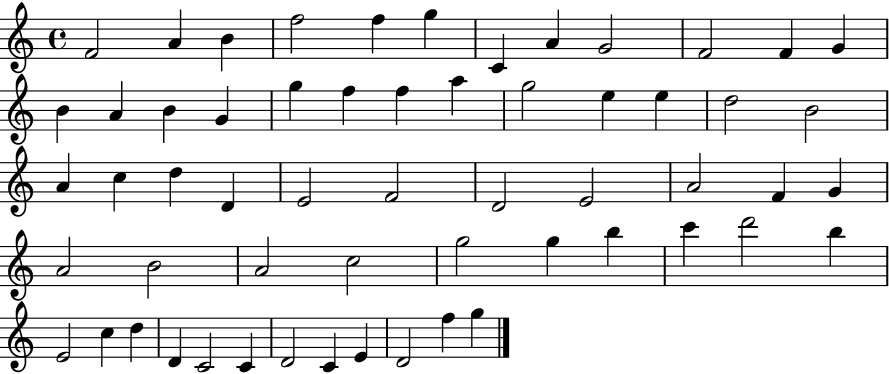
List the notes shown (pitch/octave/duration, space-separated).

F4/h A4/q B4/q F5/h F5/q G5/q C4/q A4/q G4/h F4/h F4/q G4/q B4/q A4/q B4/q G4/q G5/q F5/q F5/q A5/q G5/h E5/q E5/q D5/h B4/h A4/q C5/q D5/q D4/q E4/h F4/h D4/h E4/h A4/h F4/q G4/q A4/h B4/h A4/h C5/h G5/h G5/q B5/q C6/q D6/h B5/q E4/h C5/q D5/q D4/q C4/h C4/q D4/h C4/q E4/q D4/h F5/q G5/q